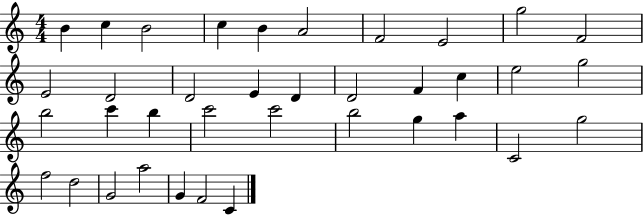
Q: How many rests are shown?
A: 0